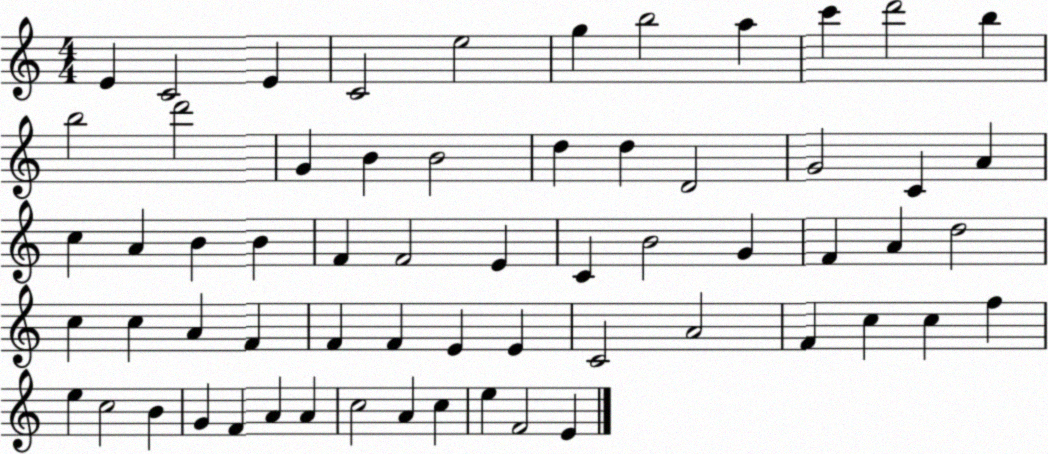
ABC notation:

X:1
T:
M:4/4
L:1/8
K:C
E2 C4 E2 | C4 e4 | g2 b4 a2 | c'2 d'4 b2 |
b4 d'4 | G2 B2 B4 | d2 d2 D4 | G4 C2 A2 |
c2 A2 B2 B2 | F2 F4 E2 | C2 B4 G2 | F2 A2 d4 |
c2 c2 A2 F2 | F2 F2 E2 E2 | C4 A4 | F2 c2 c2 f2 |
e2 c4 B2 | G2 F2 A2 A2 | c4 A2 c2 | e2 F4 E2 |]